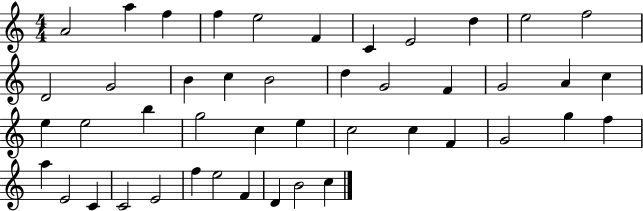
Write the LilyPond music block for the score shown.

{
  \clef treble
  \numericTimeSignature
  \time 4/4
  \key c \major
  a'2 a''4 f''4 | f''4 e''2 f'4 | c'4 e'2 d''4 | e''2 f''2 | \break d'2 g'2 | b'4 c''4 b'2 | d''4 g'2 f'4 | g'2 a'4 c''4 | \break e''4 e''2 b''4 | g''2 c''4 e''4 | c''2 c''4 f'4 | g'2 g''4 f''4 | \break a''4 e'2 c'4 | c'2 e'2 | f''4 e''2 f'4 | d'4 b'2 c''4 | \break \bar "|."
}